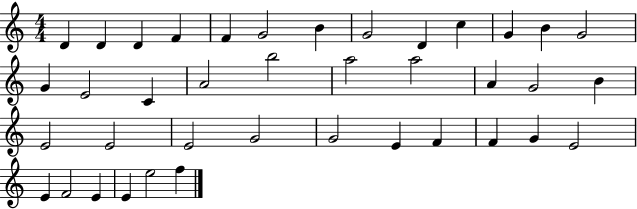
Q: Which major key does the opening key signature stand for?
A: C major